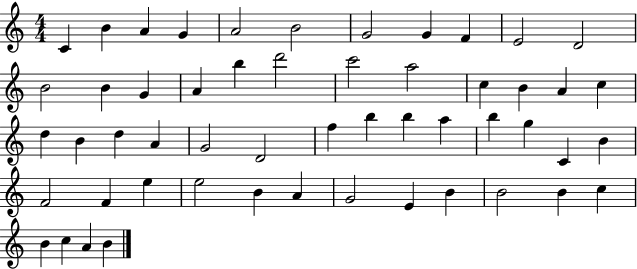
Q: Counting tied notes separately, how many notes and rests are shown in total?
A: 53